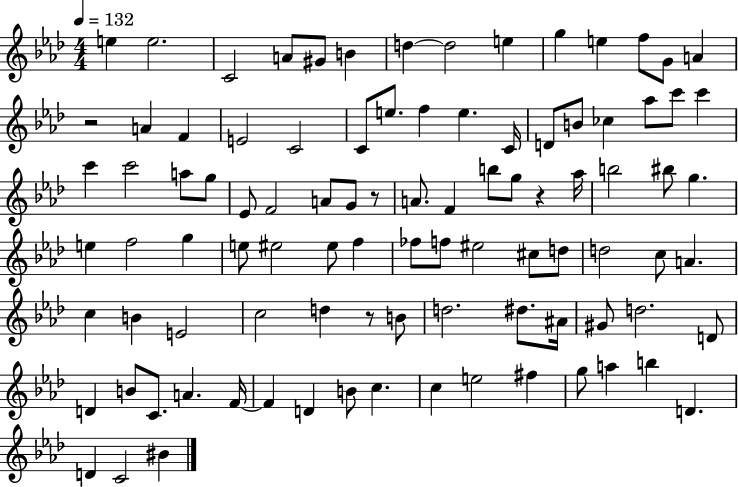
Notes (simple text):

E5/q E5/h. C4/h A4/e G#4/e B4/q D5/q D5/h E5/q G5/q E5/q F5/e G4/e A4/q R/h A4/q F4/q E4/h C4/h C4/e E5/e. F5/q E5/q. C4/s D4/e B4/e Cb5/q Ab5/e C6/e C6/q C6/q C6/h A5/e G5/e Eb4/e F4/h A4/e G4/e R/e A4/e. F4/q B5/e G5/e R/q Ab5/s B5/h B#5/e G5/q. E5/q F5/h G5/q E5/e E#5/h E#5/e F5/q Fb5/e F5/e E#5/h C#5/e D5/e D5/h C5/e A4/q. C5/q B4/q E4/h C5/h D5/q R/e B4/e D5/h. D#5/e. A#4/s G#4/e D5/h. D4/e D4/q B4/e C4/e. A4/q. F4/s F4/q D4/q B4/e C5/q. C5/q E5/h F#5/q G5/e A5/q B5/q D4/q. D4/q C4/h B#4/q